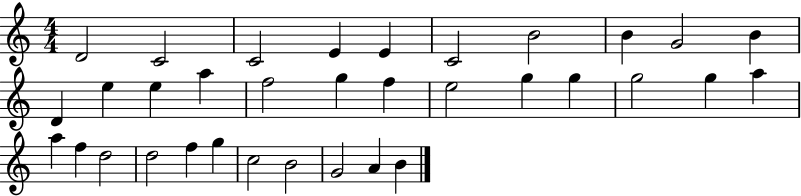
X:1
T:
M:4/4
L:1/8
K:C
D4 C4 | C4 E2 E2 | C4 B4 | B2 G4 B2 |
D2 e2 e2 a2 | f4 g2 f2 | e4 g2 g2 | g4 g2 a2 |
a2 f2 d4 | d4 f2 g2 | c4 B4 | G4 A2 B2 |]